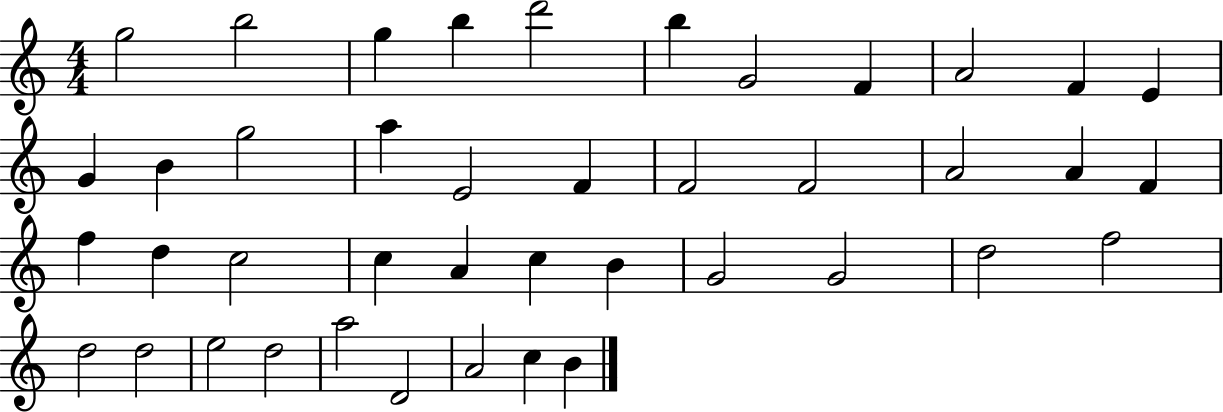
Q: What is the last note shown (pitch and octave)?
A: B4